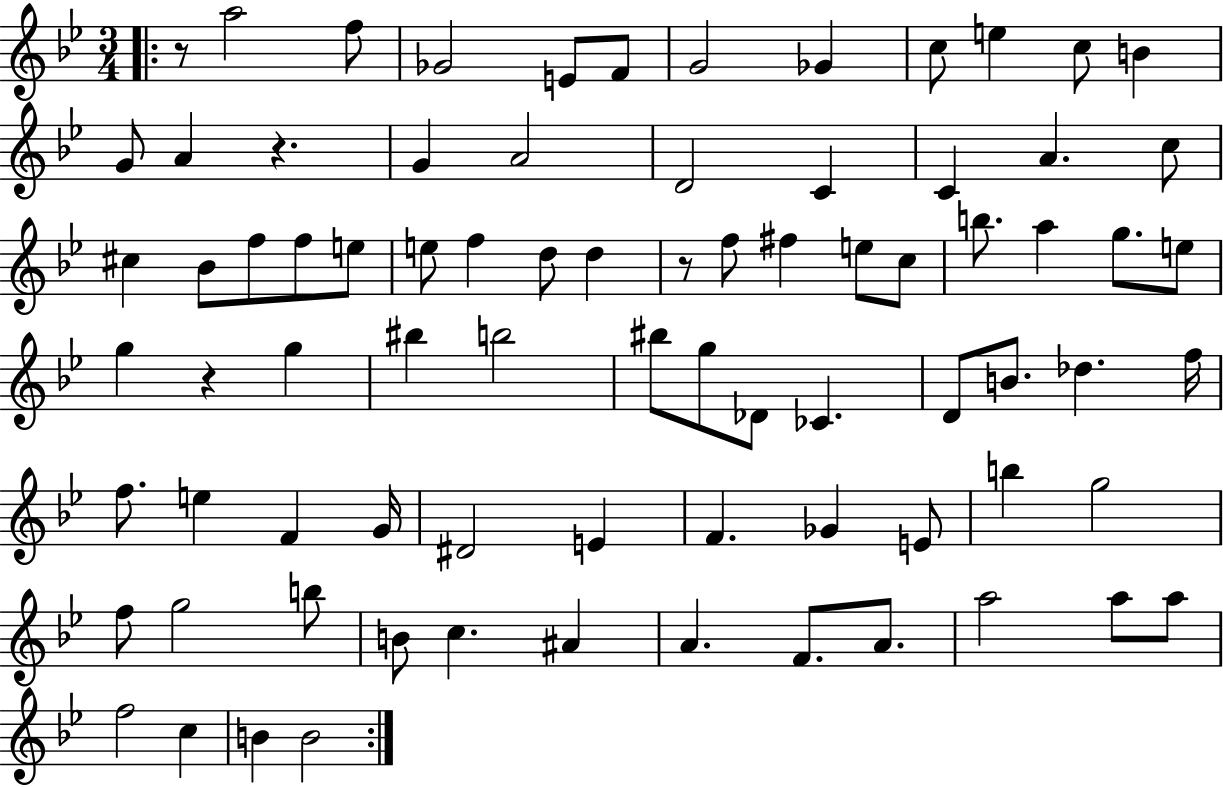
X:1
T:
M:3/4
L:1/8
K:Bb
|: z a4 f | _G4 =E F | G4 _G2 | c =e2 c =B2 |
G A2 z3 | G2 A4 | D4 C2 | C2 A3 c |
^c2 B f f =e | =e f2 d d2 | z f ^f2 =e c | =b3/2 a2 g3/2 =e |
g2 z2 g2 | ^b2 =b4 | ^b g _D _C3 | D =B3/2 _d3 f/2 |
f3/2 =e2 F2 G/2 | ^D4 =E2 | F3 _G2 =E | =b2 g4 |
f g4 =b | =B c3 ^A2 | A3 F3/2 A3/2 | a4 a a |
f4 c2 | =B2 =B4 :|